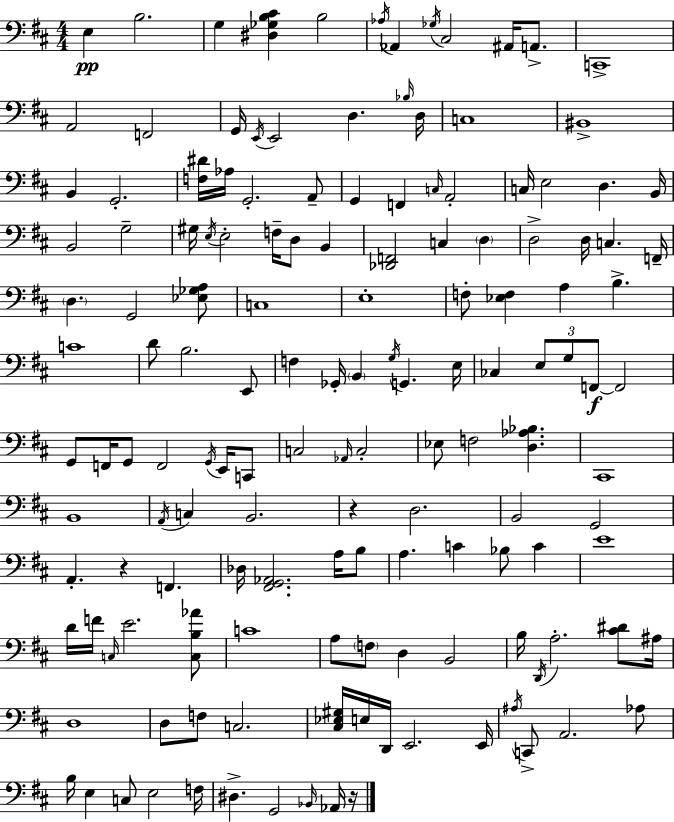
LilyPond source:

{
  \clef bass
  \numericTimeSignature
  \time 4/4
  \key d \major
  e4\pp b2. | g4 <dis ges b cis'>4 b2 | \acciaccatura { aes16 } aes,4 \acciaccatura { ges16 } cis2 ais,16 a,8.-> | c,1-> | \break a,2 f,2 | g,16 \acciaccatura { e,16 } e,2 d4. \grace { bes16 } d16 | c1 | bis,1-> | \break b,4 g,2.-. | <f dis'>16 aes16 g,2.-. a,8-- | g,4 f,4 \grace { c16 } a,2-. | c16 e2 d4. b,16 | \break b,2 g2-- | gis16 \acciaccatura { e16 } e2-. f16-- d8 b,4 | <des, f,>2 c4 \parenthesize d4 | d2-> d16 c4. f,16-- | \break \parenthesize d4. g,2 <ees ges a>8 | c1 | e1-. | f8-. <ees f>4 a4 b4.-> | \break c'1 | d'8 b2. e,8 | f4 ges,16-. \parenthesize b,4 \acciaccatura { g16 } g,4. e16 | ces4 \tuplet 3/2 { e8 g8 f,8~\f } f,2 | \break g,8 f,16 g,8 f,2 \acciaccatura { g,16 } e,16 c,8 | c2 \grace { aes,16 } c2-. | ees8 f2 <d aes bes>4. | cis,1 | \break b,1 | \acciaccatura { a,16 } c4 b,2. | r4 d2. | b,2 g,2 | \break a,4.-. r4 f,4. | des16 <fis, g, aes,>2. a16 b8 | a4. c'4 bes8 c'4 | e'1 | \break d'16 f'16 \grace { c16 } e'2. <c b aes'>8 | c'1 | a8 \parenthesize f8 d4 b,2 | b16 \acciaccatura { d,16 } a2.-. <cis' dis'>8 ais16 | \break d1 | d8 f8 c2. | <cis ees gis>16 e16 d,16 e,2. e,16 | \acciaccatura { ais16 } c,8-> a,2. aes8 | \break b16 e4 c8 e2 f16 | dis4.-> g,2 \grace { bes,16 } aes,16 r16 | \bar "|."
}